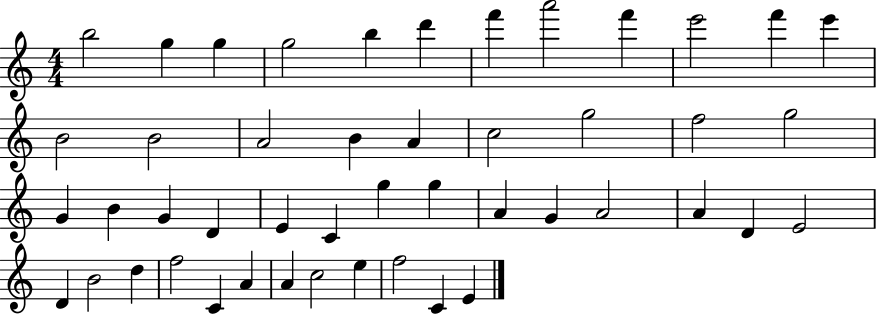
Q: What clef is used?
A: treble